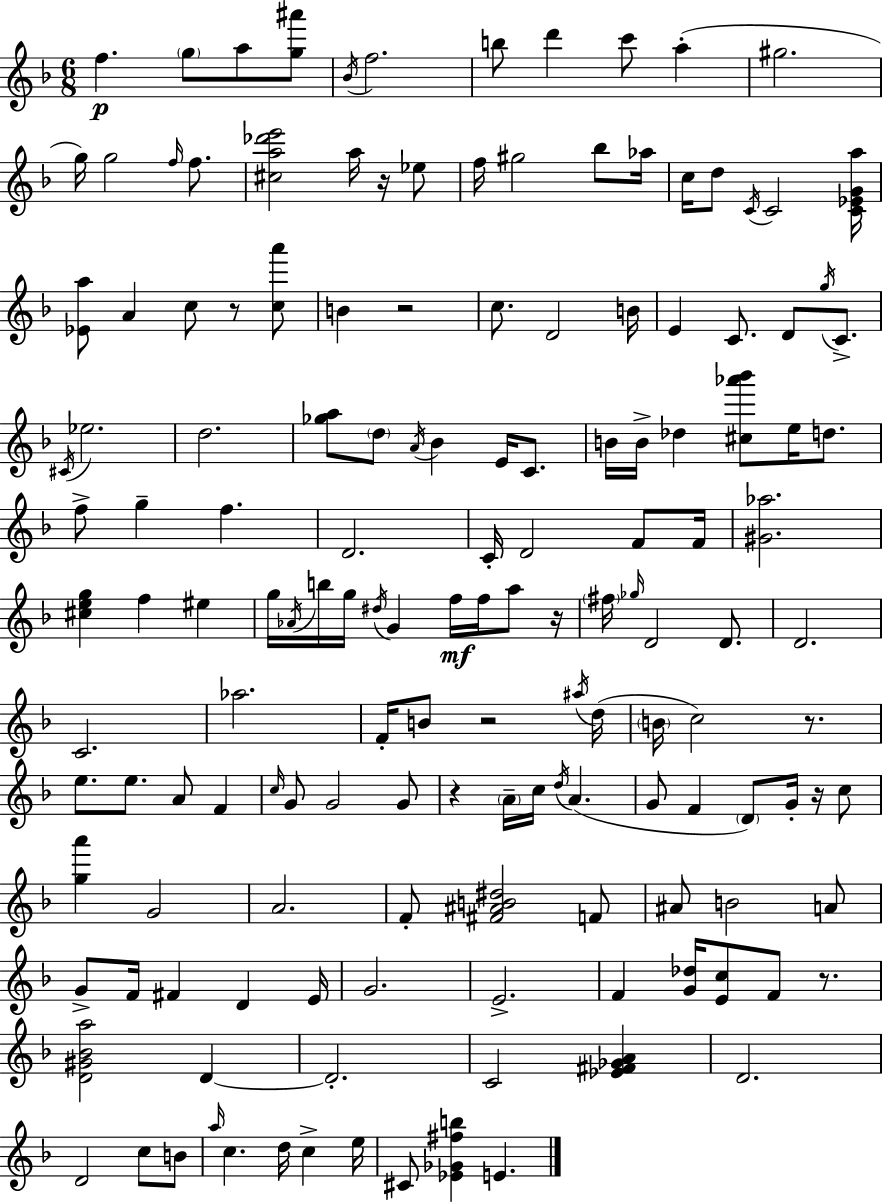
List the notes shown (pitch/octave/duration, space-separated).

F5/q. G5/e A5/e [G5,A#6]/e {Bb4/s} F5/h. B5/e D6/q C6/e A5/q G#5/h. G5/s G5/h {F5/s} F5/e. [C#5,A5,Db6,E6]/h A5/s R/s Eb5/e F5/s G#5/h Bb5/e Ab5/s C5/s D5/e {C4/s} C4/h [C4,Eb4,G4,A5]/s [Eb4,A5]/e A4/q C5/e R/e [C5,A6]/e B4/q R/h C5/e. D4/h B4/s E4/q C4/e. D4/e {G5/s} C4/e. {C#4/s} Eb5/h. D5/h. [Gb5,A5]/e D5/e {A4/s} Bb4/q E4/s C4/e. B4/s B4/s Db5/q [C#5,Ab6,Bb6]/e E5/s D5/e. F5/e G5/q F5/q. D4/h. C4/s D4/h F4/e F4/s [G#4,Ab5]/h. [C#5,E5,G5]/q F5/q E#5/q G5/s {Ab4/s} B5/s G5/s {D#5/s} G4/q F5/s F5/s A5/e R/s F#5/s {Gb5/s} D4/h D4/e. D4/h. C4/h. Ab5/h. F4/s B4/e R/h {A#5/s} D5/s B4/s C5/h R/e. E5/e. E5/e. A4/e F4/q {C5/s} G4/e G4/h G4/e R/q A4/s C5/s {D5/s} A4/q. G4/e F4/q D4/e G4/s R/s C5/e [G5,A6]/q G4/h A4/h. F4/e [F#4,A#4,B4,D#5]/h F4/e A#4/e B4/h A4/e G4/e F4/s F#4/q D4/q E4/s G4/h. E4/h. F4/q [G4,Db5]/s [E4,C5]/e F4/e R/e. [D4,G#4,Bb4,A5]/h D4/q D4/h. C4/h [Eb4,F#4,Gb4,A4]/q D4/h. D4/h C5/e B4/e {A5/s} C5/q. D5/s C5/q E5/s C#4/e [Eb4,Gb4,F#5,B5]/q E4/q.